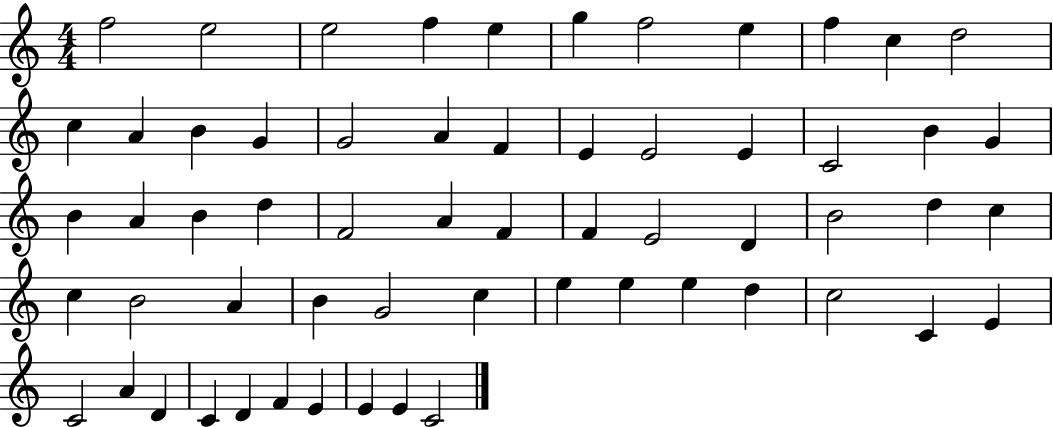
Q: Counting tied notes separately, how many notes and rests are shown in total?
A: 60